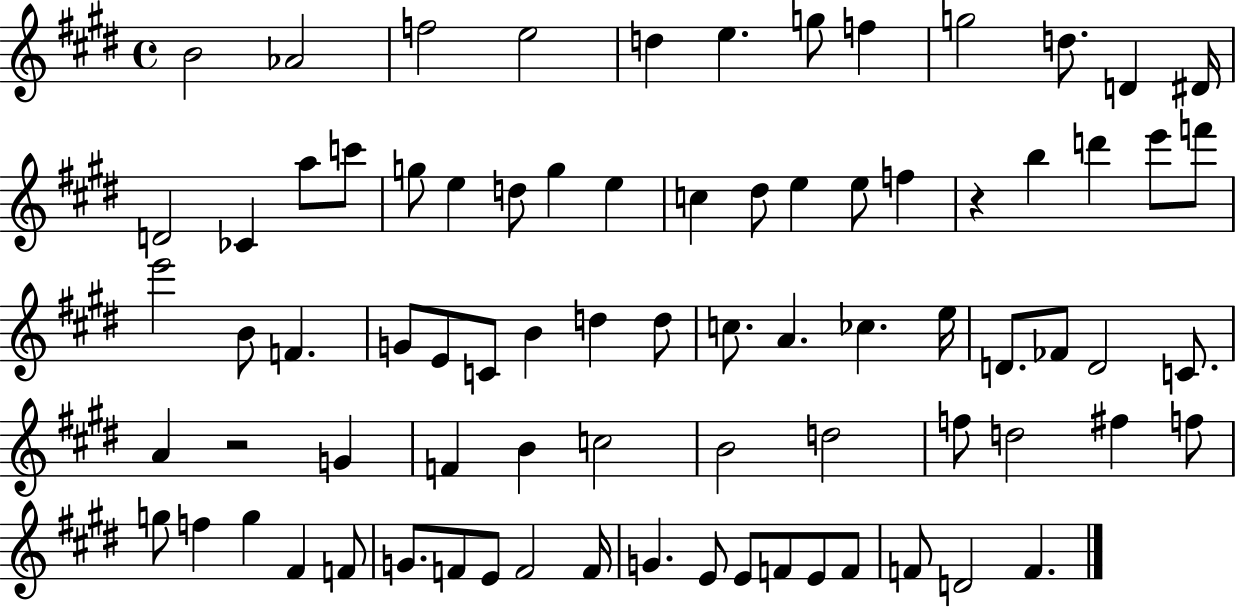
X:1
T:
M:C
L:1/8
K:E
B4 _A4 | =f4 e4 | =d2 e3 =g =f2 | =g4 =d3/2 =D2 ^D/2 |
=D4 _C2 a =c' | =g e2 =d =g2 e2 | =c2 d e2 e =f2 | z2 b2 =d'2 e' =f' |
e'4 B =F3 | =G E =C B2 =d2 =d | =c3/2 A3 _c3 e/2 | =D3/2 _F =D4 =C3/2 |
A2 z4 =G2 | =F2 B2 =c4 | B4 =d4 | =f =d4 ^f2 =f |
=g =f2 =g2 ^F2 =F | =G3/2 =F E =F4 =F/2 | =G3 E E =F E =F | =F =D4 =F3 |]